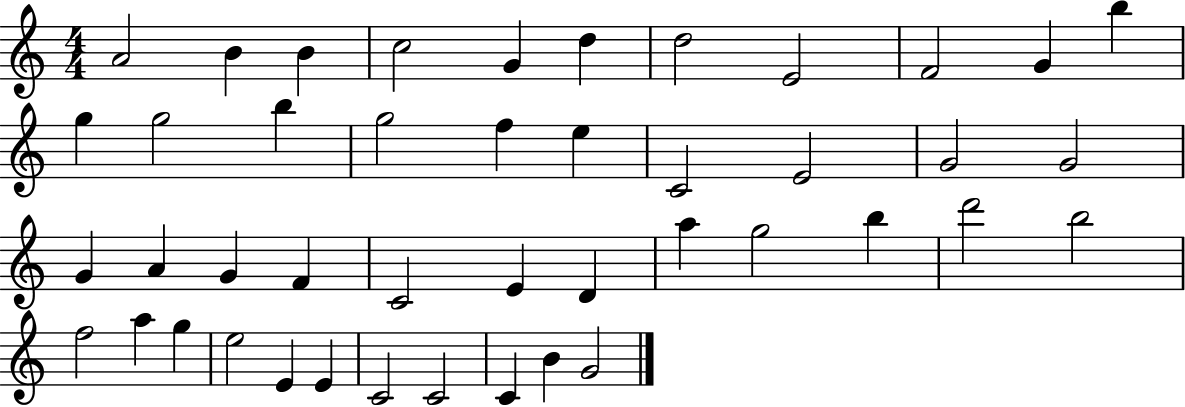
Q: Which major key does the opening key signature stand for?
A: C major